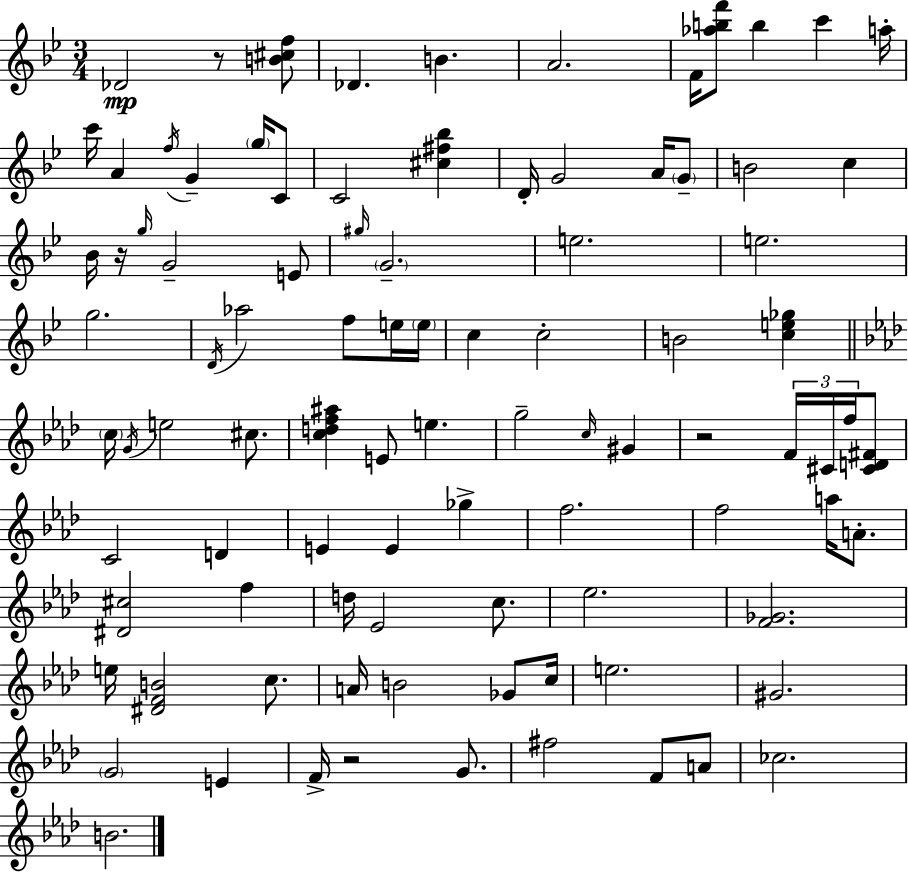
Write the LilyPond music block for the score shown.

{
  \clef treble
  \numericTimeSignature
  \time 3/4
  \key g \minor
  des'2\mp r8 <b' cis'' f''>8 | des'4. b'4. | a'2. | f'16 <aes'' b'' f'''>8 b''4 c'''4 a''16-. | \break c'''16 a'4 \acciaccatura { f''16 } g'4-- \parenthesize g''16 c'8 | c'2 <cis'' fis'' bes''>4 | d'16-. g'2 a'16 \parenthesize g'8-- | b'2 c''4 | \break bes'16 r16 \grace { g''16 } g'2-- e'8 | \grace { gis''16 } \parenthesize g'2.-- | e''2. | e''2. | \break g''2. | \acciaccatura { d'16 } aes''2 f''8 e''16 \parenthesize e''16 | c''4 c''2-. | b'2 <c'' e'' ges''>4 | \break \bar "||" \break \key aes \major \parenthesize c''16 \acciaccatura { g'16 } e''2 cis''8. | <c'' d'' f'' ais''>4 e'8 e''4. | g''2-- \grace { c''16 } gis'4 | r2 \tuplet 3/2 { f'16 cis'16 f''16 } <cis' d' fis'>8 | \break c'2 d'4 | e'4 e'4 ges''4-> | f''2. | f''2 a''16 a'8.-. | \break <dis' cis''>2 f''4 | d''16 ees'2 c''8. | ees''2. | <f' ges'>2. | \break e''16 <dis' f' b'>2 c''8. | a'16 b'2 ges'8 c''16 | e''2. | gis'2. | \break \parenthesize g'2 e'4 | f'16-> r2 g'8. | fis''2 f'8 a'8 | ces''2. | \break b'2. | \bar "|."
}